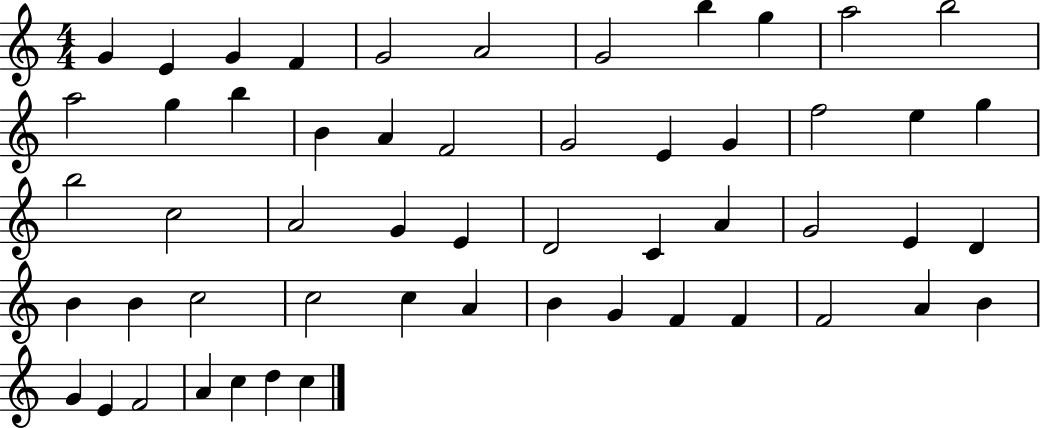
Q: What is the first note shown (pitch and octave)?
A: G4